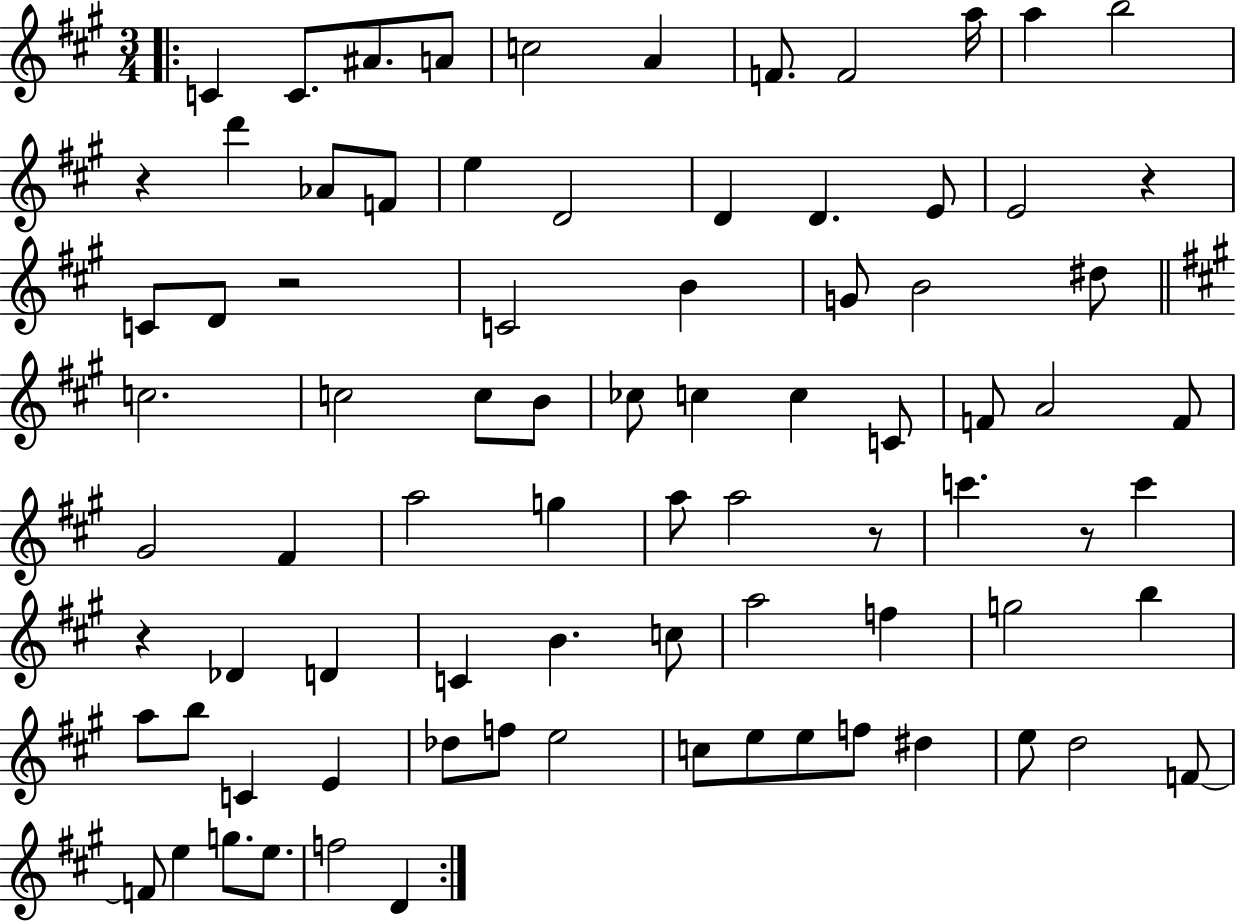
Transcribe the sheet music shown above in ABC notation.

X:1
T:
M:3/4
L:1/8
K:A
|: =C2 =C3/2 ^A3/2 =A | =c4 A2 | =F3/2 =F4 a/2 | a2 b4 |
z2 d'2 _A =F | e2 D4 | D2 D3 E | E4 z2 |
=C D z4 | =C4 B2 | =G B4 ^d ||
K:A
=c6 | =c4 =c B | _c =c2 =c2 =C | =F A4 =F |
G4 F2 | a4 =g2 | a a4 z | =c'3 z =c'2 |
z2 _D2 =D2 | =C2 B3 =c | a4 =f2 | =g4 b2 |
a b =C2 E2 | _d =f e4 | =c e e =f ^d2 | e d4 =F- |
=F e2 =g3/2 e3/2 | =f4 D2 :|